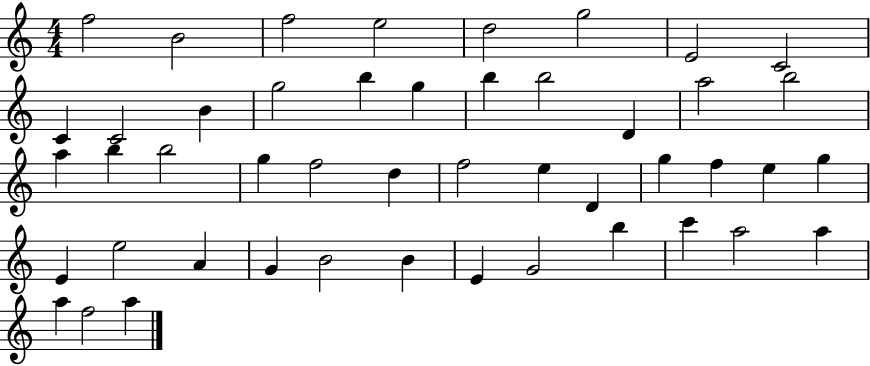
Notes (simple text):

F5/h B4/h F5/h E5/h D5/h G5/h E4/h C4/h C4/q C4/h B4/q G5/h B5/q G5/q B5/q B5/h D4/q A5/h B5/h A5/q B5/q B5/h G5/q F5/h D5/q F5/h E5/q D4/q G5/q F5/q E5/q G5/q E4/q E5/h A4/q G4/q B4/h B4/q E4/q G4/h B5/q C6/q A5/h A5/q A5/q F5/h A5/q